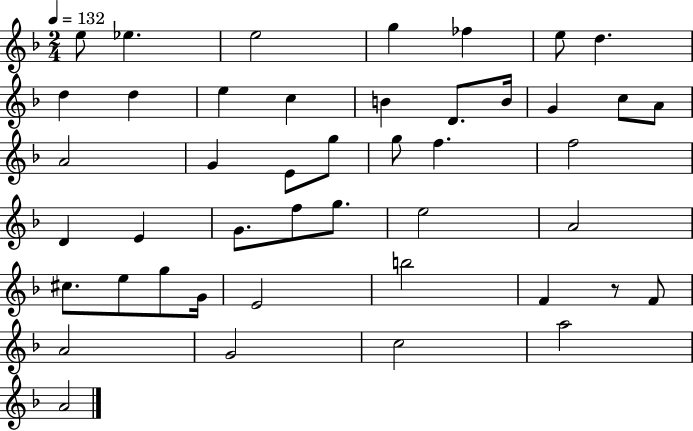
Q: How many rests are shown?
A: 1